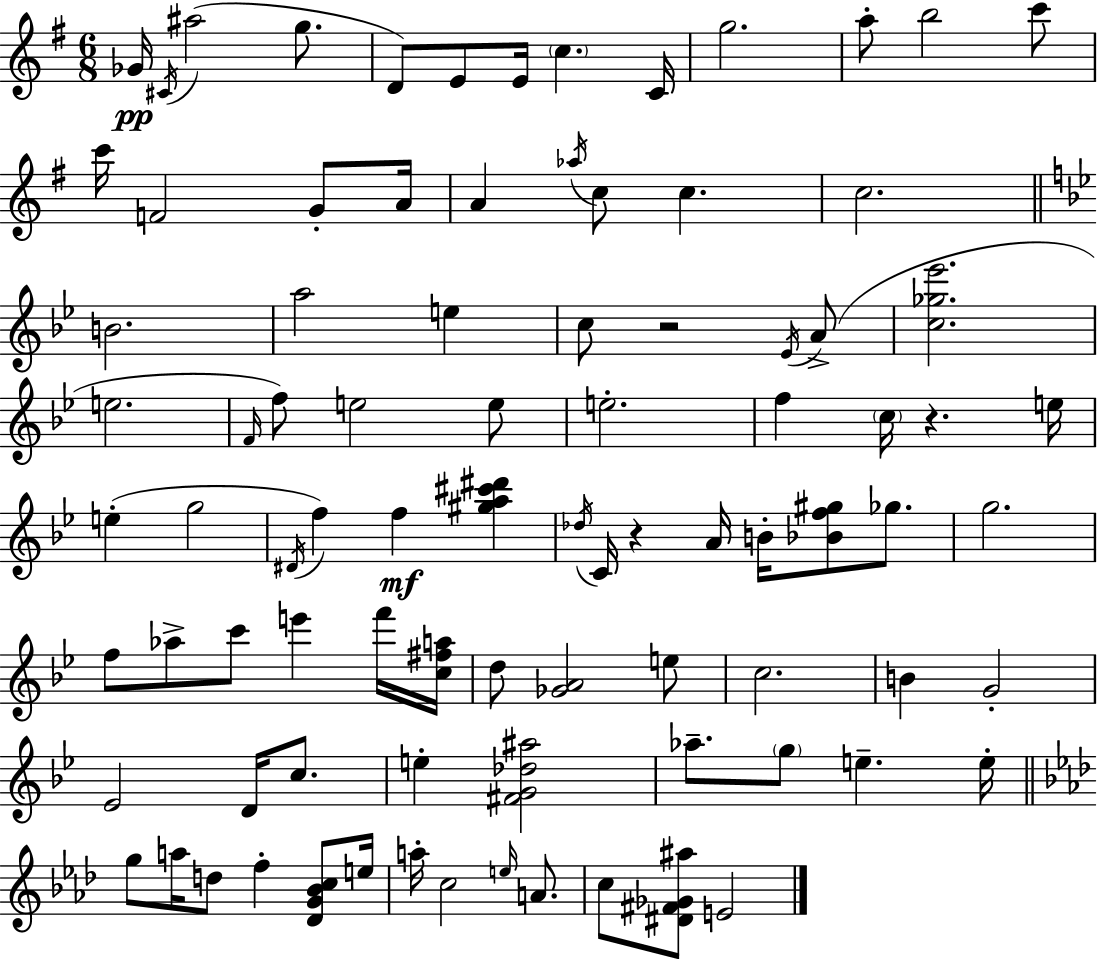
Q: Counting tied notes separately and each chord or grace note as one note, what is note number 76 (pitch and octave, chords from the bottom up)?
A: F5